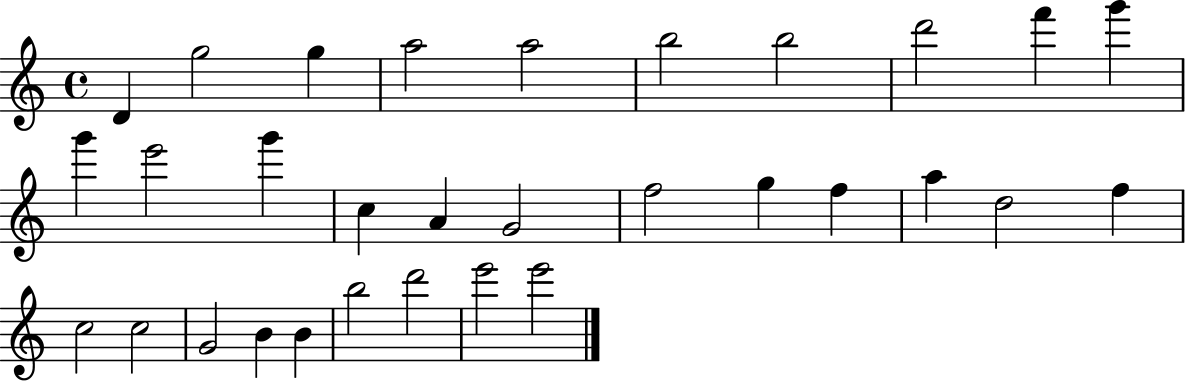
{
  \clef treble
  \time 4/4
  \defaultTimeSignature
  \key c \major
  d'4 g''2 g''4 | a''2 a''2 | b''2 b''2 | d'''2 f'''4 g'''4 | \break g'''4 e'''2 g'''4 | c''4 a'4 g'2 | f''2 g''4 f''4 | a''4 d''2 f''4 | \break c''2 c''2 | g'2 b'4 b'4 | b''2 d'''2 | e'''2 e'''2 | \break \bar "|."
}